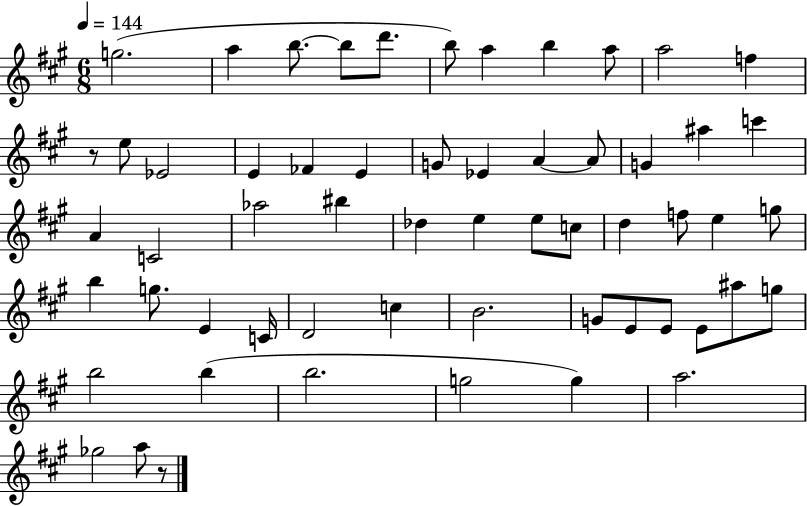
{
  \clef treble
  \numericTimeSignature
  \time 6/8
  \key a \major
  \tempo 4 = 144
  g''2.( | a''4 b''8.~ b''8 d'''8. | b''8) a''4 b''4 a''8 | a''2 f''4 | \break r8 e''8 ees'2 | e'4 fes'4 e'4 | g'8 ees'4 a'4~ a'8 | g'4 ais''4 c'''4 | \break a'4 c'2 | aes''2 bis''4 | des''4 e''4 e''8 c''8 | d''4 f''8 e''4 g''8 | \break b''4 g''8. e'4 c'16 | d'2 c''4 | b'2. | g'8 e'8 e'8 e'8 ais''8 g''8 | \break b''2 b''4( | b''2. | g''2 g''4) | a''2. | \break ges''2 a''8 r8 | \bar "|."
}